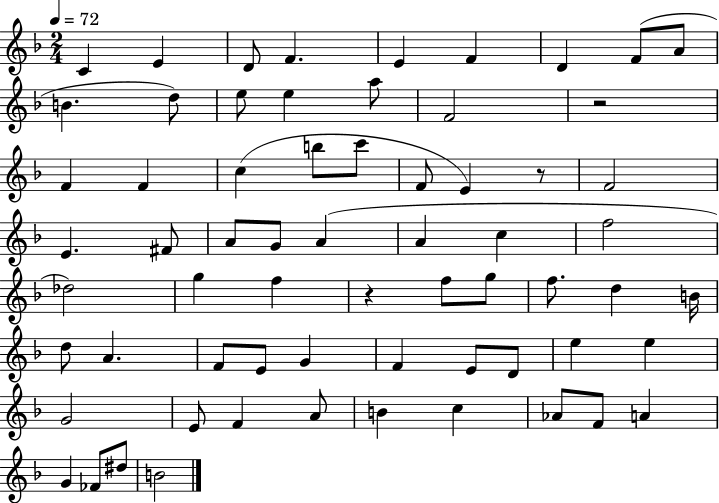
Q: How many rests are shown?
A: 3